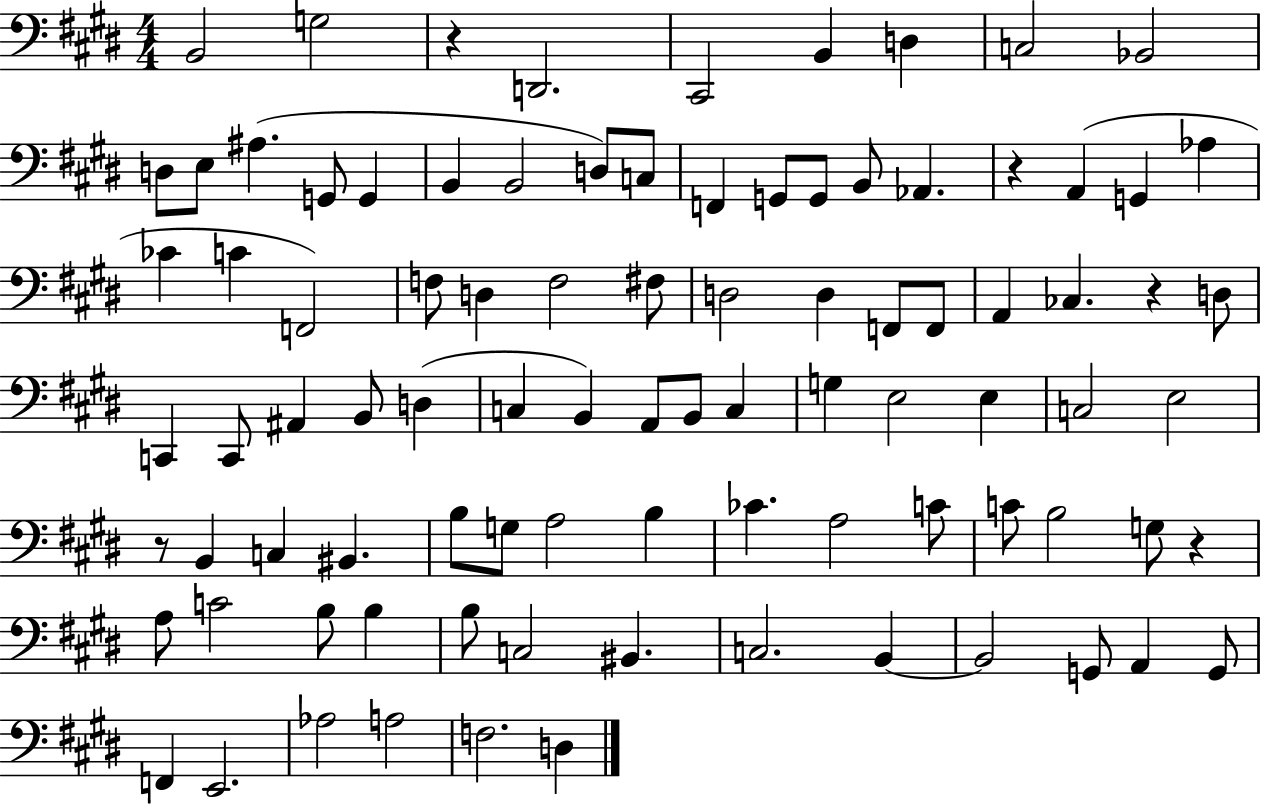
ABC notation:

X:1
T:
M:4/4
L:1/8
K:E clef=bass
B,,4 =G,4 | z2 =D,,6 | C,,4 B,,2 =D,2 | =C,4 _B,,4 |
=D, E, (^A,3 =G,, =G,,2 | B,,2 B,,4 =D,) =C, | =F,,2 =G,, =G,, B,, _A,,3 | z2 (A,,2 =G,,2 _A,2 |
_C2 =C2 =F,,4) | =F, =D,2 =F,4 ^F, | =D,4 =D,2 =F,, =F,, | A,,2 _C,3 z2 =D, |
=C,,2 =C,, ^A,,2 B,, (=D,2 | =C,2 B,,2) A,, B,, =C,2 | =G,2 E,4 E,2 | =C,4 E,4 |
z B,,2 =C,2 ^B,,3 | B, =G, A,4 B,2 | _C3 A,4 =C | =C B,4 =G, z2 |
A, =C4 B, B,2 | B, =C,4 ^B,,3 | =C,6 B,,2- | B,,4 =G,, A,,2 =G,, |
=F,,2 E,,6 | _A,4 =A,4 | =F,6 =D,2 |]